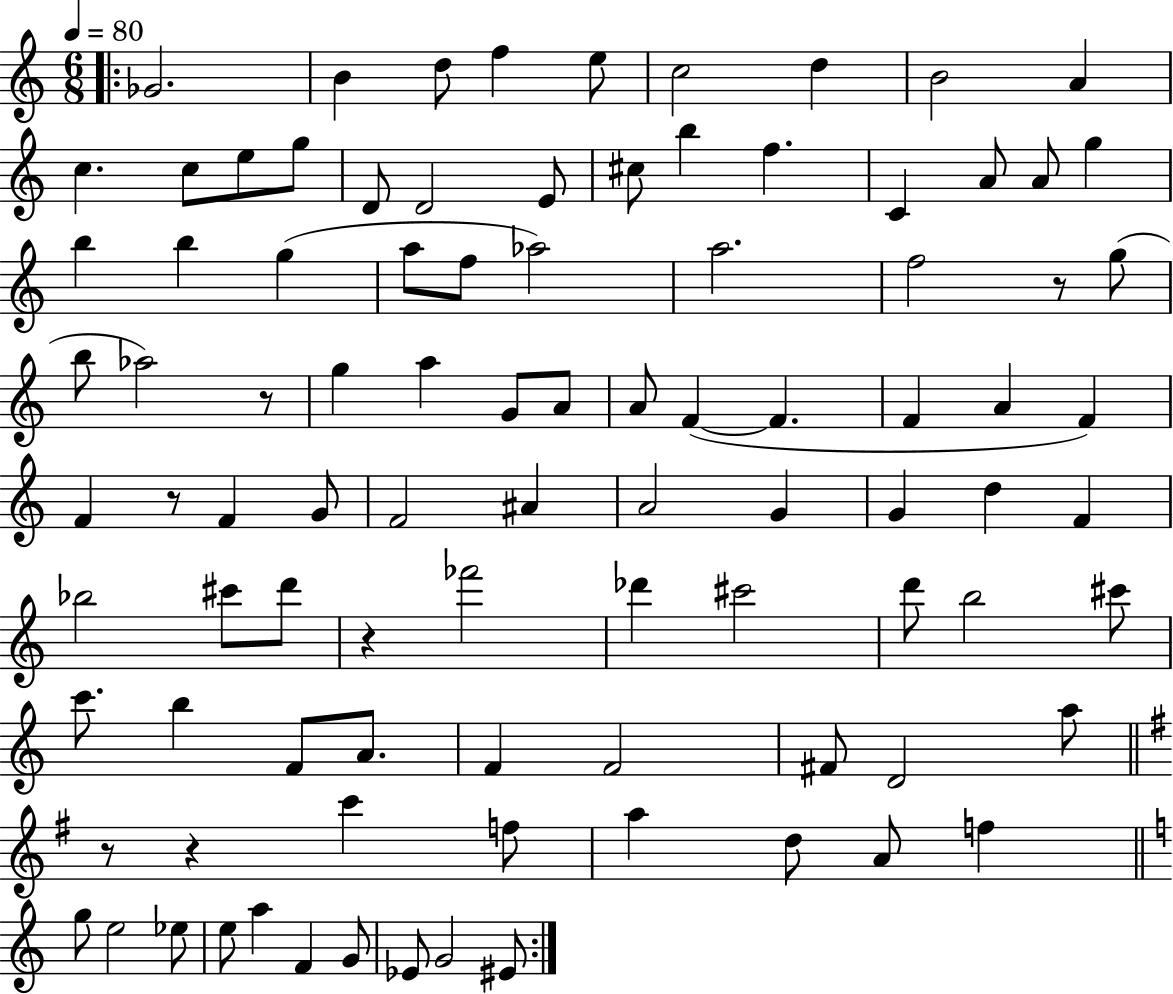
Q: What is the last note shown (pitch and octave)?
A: E#4